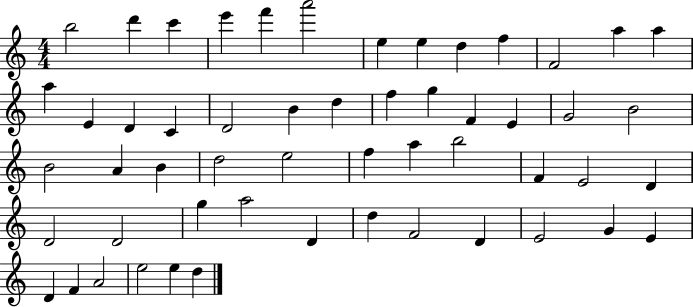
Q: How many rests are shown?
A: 0